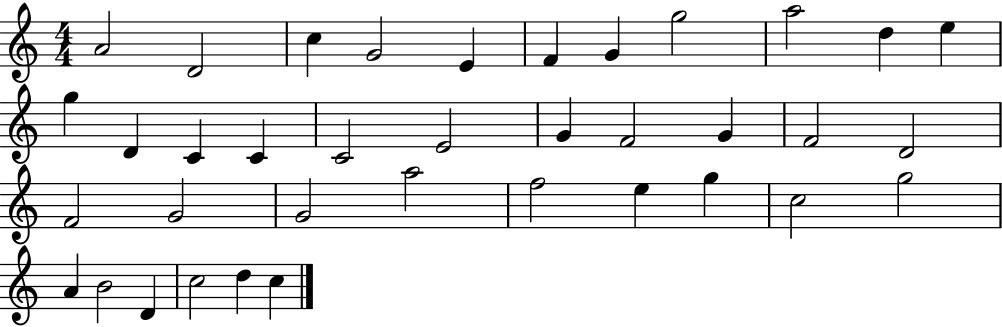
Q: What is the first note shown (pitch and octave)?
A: A4